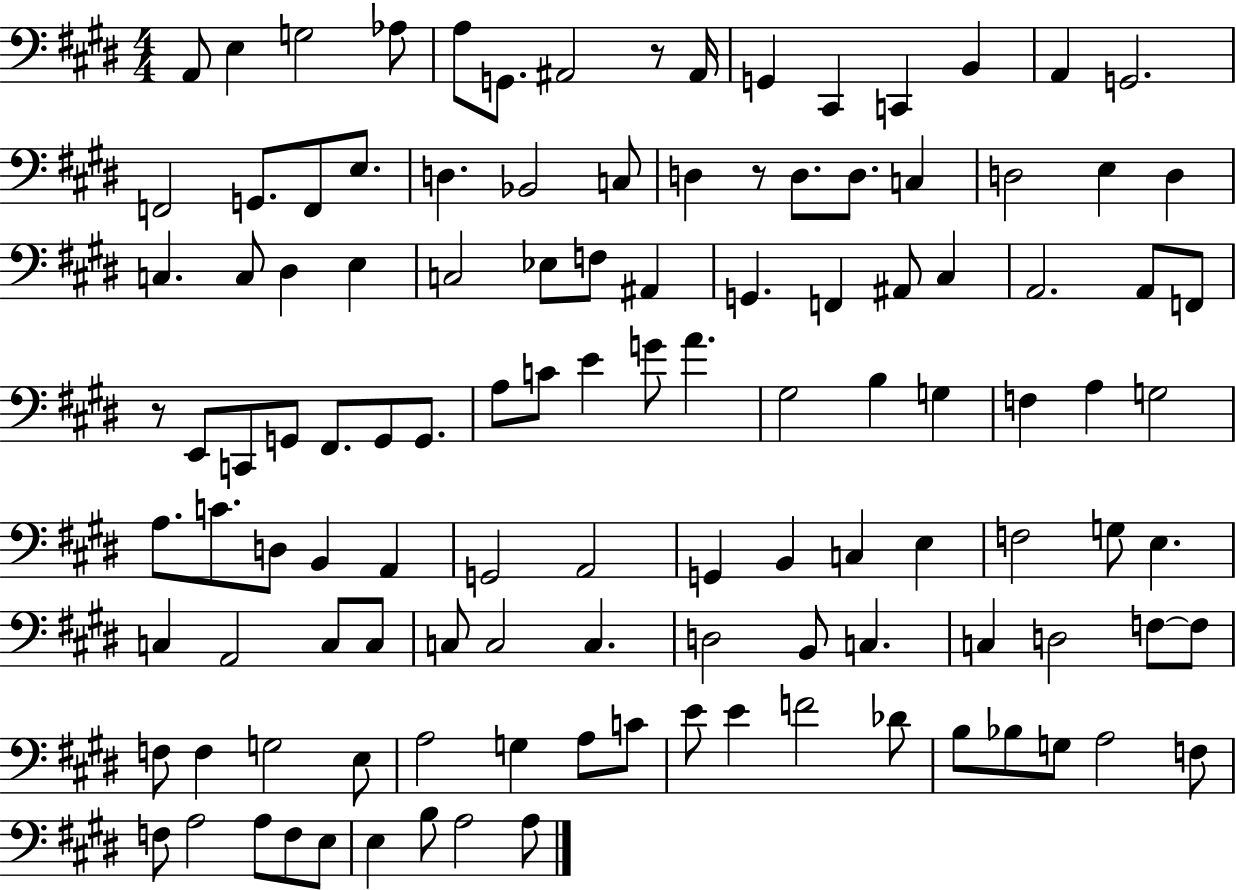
{
  \clef bass
  \numericTimeSignature
  \time 4/4
  \key e \major
  a,8 e4 g2 aes8 | a8 g,8. ais,2 r8 ais,16 | g,4 cis,4 c,4 b,4 | a,4 g,2. | \break f,2 g,8. f,8 e8. | d4. bes,2 c8 | d4 r8 d8. d8. c4 | d2 e4 d4 | \break c4. c8 dis4 e4 | c2 ees8 f8 ais,4 | g,4. f,4 ais,8 cis4 | a,2. a,8 f,8 | \break r8 e,8 c,8 g,8 fis,8. g,8 g,8. | a8 c'8 e'4 g'8 a'4. | gis2 b4 g4 | f4 a4 g2 | \break a8. c'8. d8 b,4 a,4 | g,2 a,2 | g,4 b,4 c4 e4 | f2 g8 e4. | \break c4 a,2 c8 c8 | c8 c2 c4. | d2 b,8 c4. | c4 d2 f8~ f8 | \break f8 f4 g2 e8 | a2 g4 a8 c'8 | e'8 e'4 f'2 des'8 | b8 bes8 g8 a2 f8 | \break f8 a2 a8 f8 e8 | e4 b8 a2 a8 | \bar "|."
}